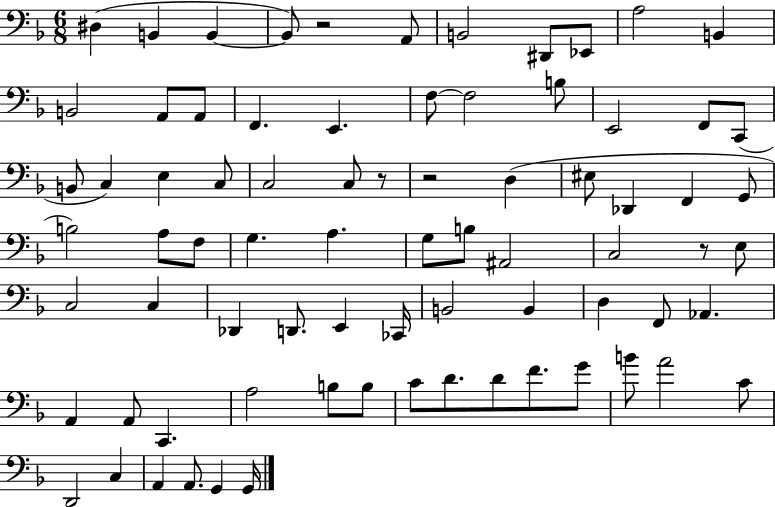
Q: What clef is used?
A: bass